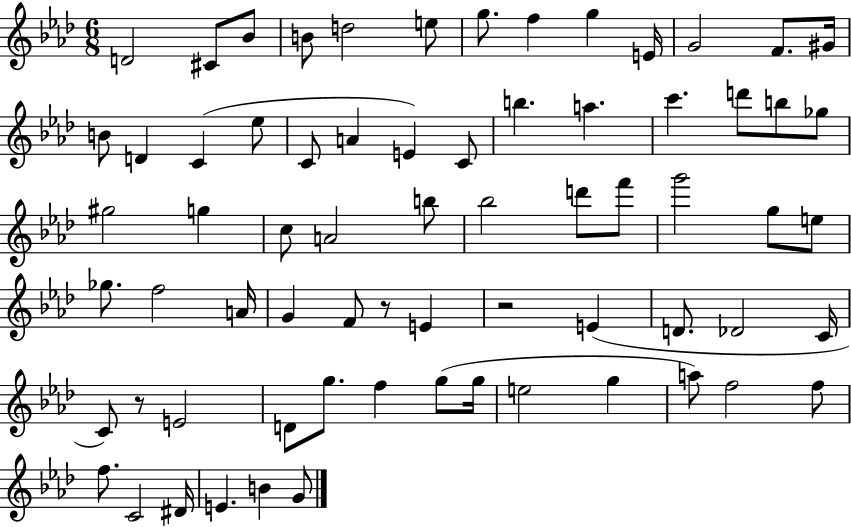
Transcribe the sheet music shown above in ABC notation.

X:1
T:
M:6/8
L:1/8
K:Ab
=D4 ^C B | =B =d4 =e | g3/2 f2 g2 =E/2 | G4 F3/2 ^G/2 |
=B =D2 (C2 e | C =A2 =E2) C | =b3 =a3 | c'3 =d' =b _g |
^g4 =g2 | c =A4 =b | b4 =d' f' | g'4 g =e |
_g3/2 f4 =A/2 | G2 F z =E2 | z4 (=E2 | =D3/2 _D4 C/2 |
C) z =E4 | =D g3/2 f2 (g g/2 | =e4 g2 | =a) f4 f |
f3/2 C4 ^D/2 | =E3 =B2 G |]